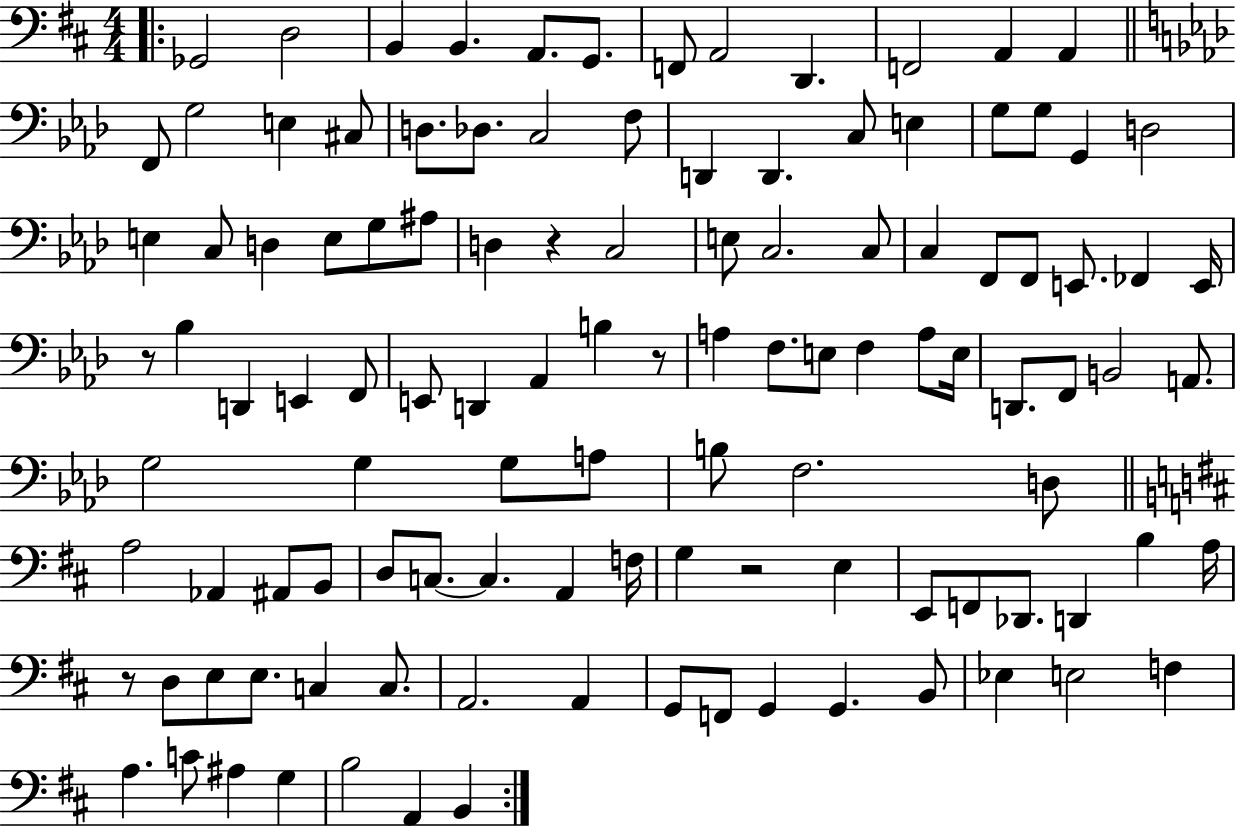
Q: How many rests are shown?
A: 5